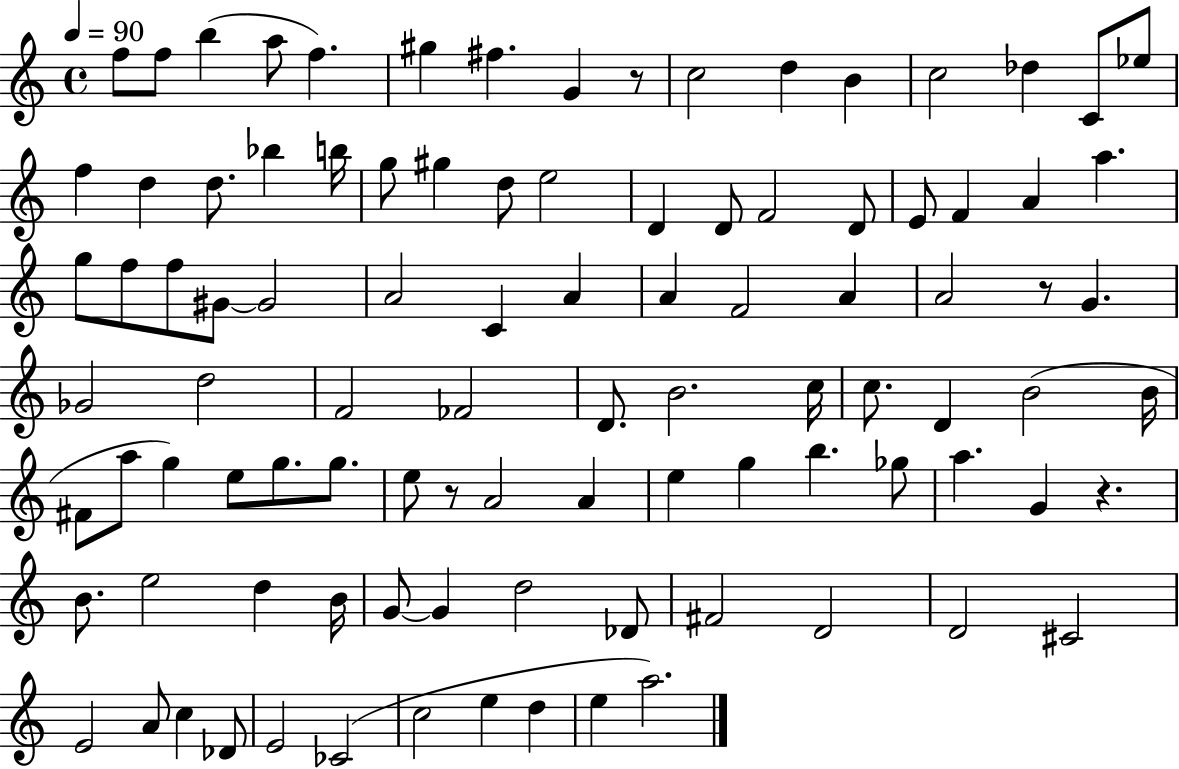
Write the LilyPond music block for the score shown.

{
  \clef treble
  \time 4/4
  \defaultTimeSignature
  \key c \major
  \tempo 4 = 90
  f''8 f''8 b''4( a''8 f''4.) | gis''4 fis''4. g'4 r8 | c''2 d''4 b'4 | c''2 des''4 c'8 ees''8 | \break f''4 d''4 d''8. bes''4 b''16 | g''8 gis''4 d''8 e''2 | d'4 d'8 f'2 d'8 | e'8 f'4 a'4 a''4. | \break g''8 f''8 f''8 gis'8~ gis'2 | a'2 c'4 a'4 | a'4 f'2 a'4 | a'2 r8 g'4. | \break ges'2 d''2 | f'2 fes'2 | d'8. b'2. c''16 | c''8. d'4 b'2( b'16 | \break fis'8 a''8 g''4) e''8 g''8. g''8. | e''8 r8 a'2 a'4 | e''4 g''4 b''4. ges''8 | a''4. g'4 r4. | \break b'8. e''2 d''4 b'16 | g'8~ g'4 d''2 des'8 | fis'2 d'2 | d'2 cis'2 | \break e'2 a'8 c''4 des'8 | e'2 ces'2( | c''2 e''4 d''4 | e''4 a''2.) | \break \bar "|."
}